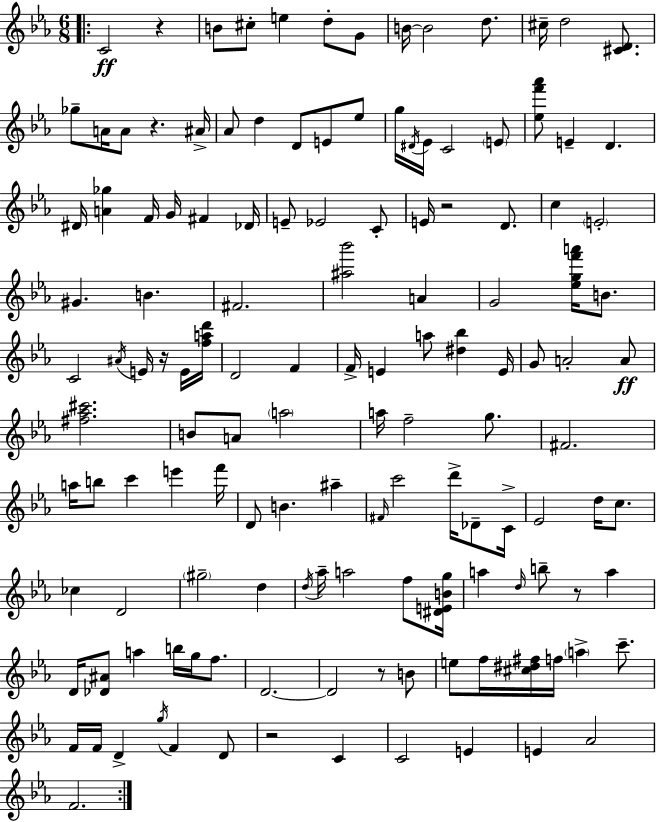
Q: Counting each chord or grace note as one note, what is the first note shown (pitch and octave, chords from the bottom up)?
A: C4